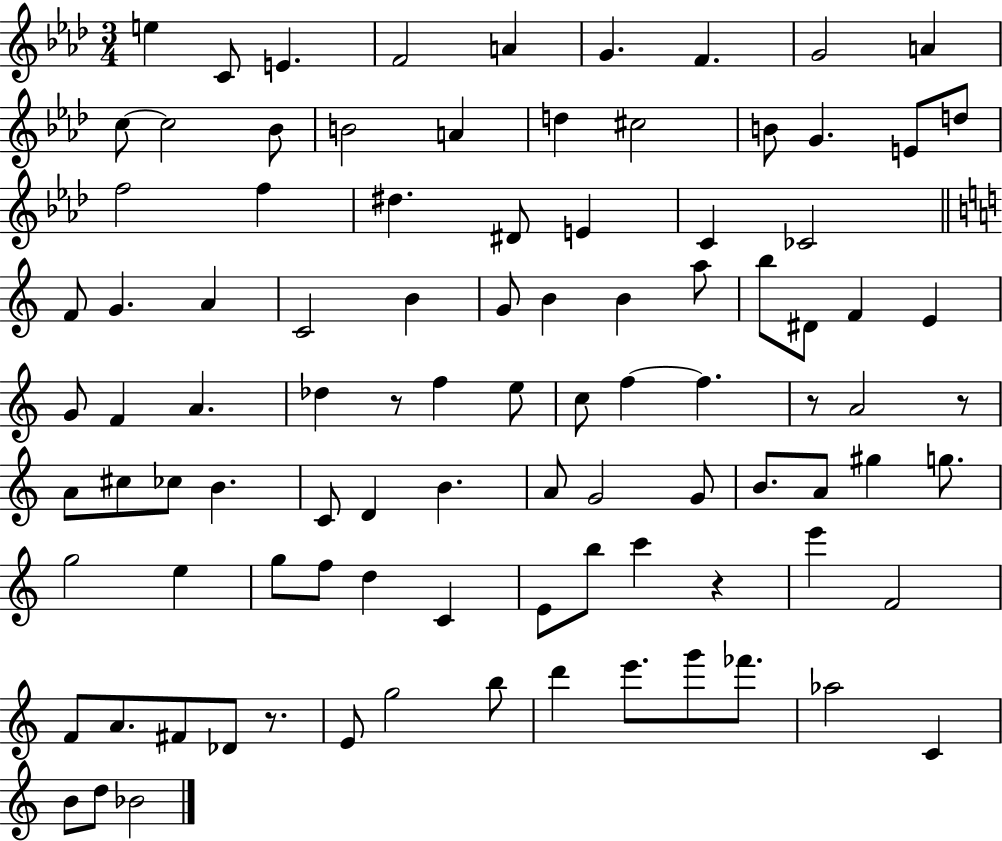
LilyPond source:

{
  \clef treble
  \numericTimeSignature
  \time 3/4
  \key aes \major
  e''4 c'8 e'4. | f'2 a'4 | g'4. f'4. | g'2 a'4 | \break c''8~ c''2 bes'8 | b'2 a'4 | d''4 cis''2 | b'8 g'4. e'8 d''8 | \break f''2 f''4 | dis''4. dis'8 e'4 | c'4 ces'2 | \bar "||" \break \key a \minor f'8 g'4. a'4 | c'2 b'4 | g'8 b'4 b'4 a''8 | b''8 dis'8 f'4 e'4 | \break g'8 f'4 a'4. | des''4 r8 f''4 e''8 | c''8 f''4~ f''4. | r8 a'2 r8 | \break a'8 cis''8 ces''8 b'4. | c'8 d'4 b'4. | a'8 g'2 g'8 | b'8. a'8 gis''4 g''8. | \break g''2 e''4 | g''8 f''8 d''4 c'4 | e'8 b''8 c'''4 r4 | e'''4 f'2 | \break f'8 a'8. fis'8 des'8 r8. | e'8 g''2 b''8 | d'''4 e'''8. g'''8 fes'''8. | aes''2 c'4 | \break b'8 d''8 bes'2 | \bar "|."
}